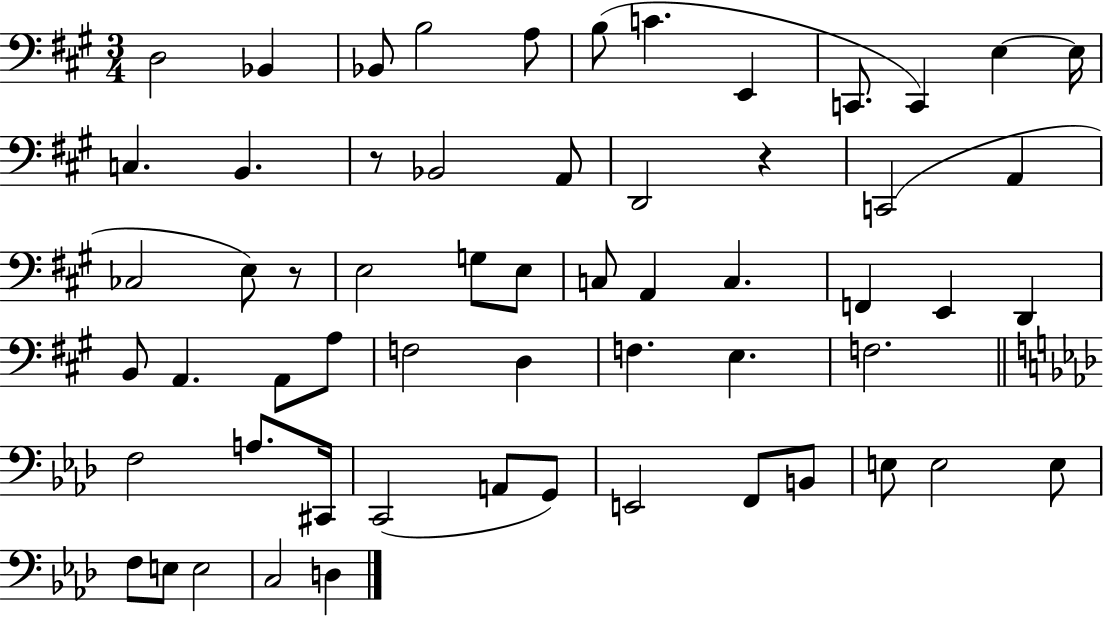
D3/h Bb2/q Bb2/e B3/h A3/e B3/e C4/q. E2/q C2/e. C2/q E3/q E3/s C3/q. B2/q. R/e Bb2/h A2/e D2/h R/q C2/h A2/q Cb3/h E3/e R/e E3/h G3/e E3/e C3/e A2/q C3/q. F2/q E2/q D2/q B2/e A2/q. A2/e A3/e F3/h D3/q F3/q. E3/q. F3/h. F3/h A3/e. C#2/s C2/h A2/e G2/e E2/h F2/e B2/e E3/e E3/h E3/e F3/e E3/e E3/h C3/h D3/q